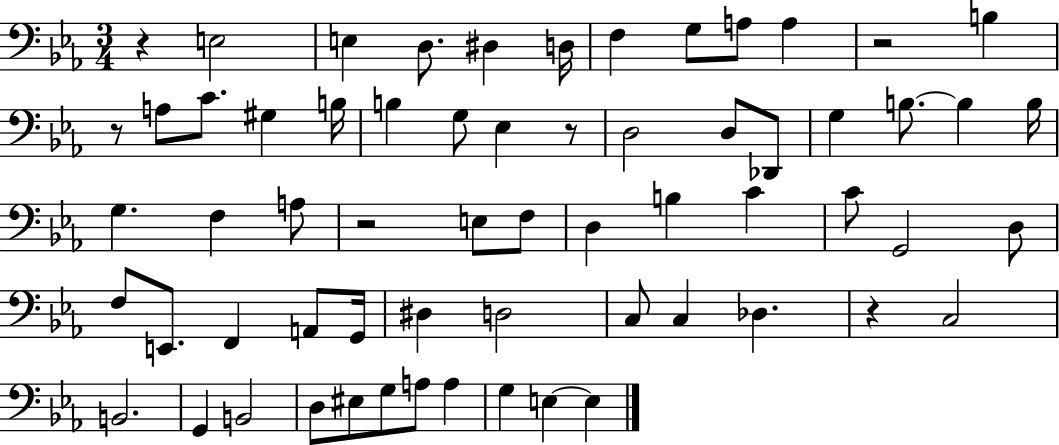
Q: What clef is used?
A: bass